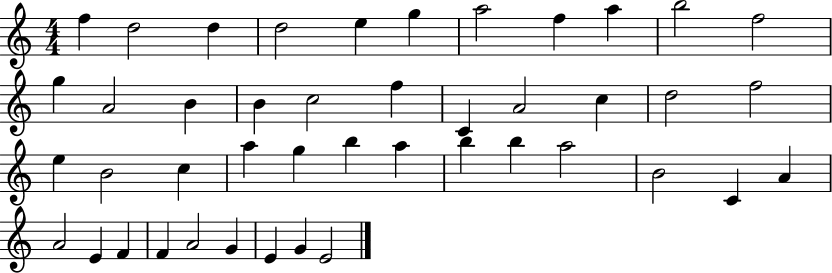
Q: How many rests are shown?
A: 0